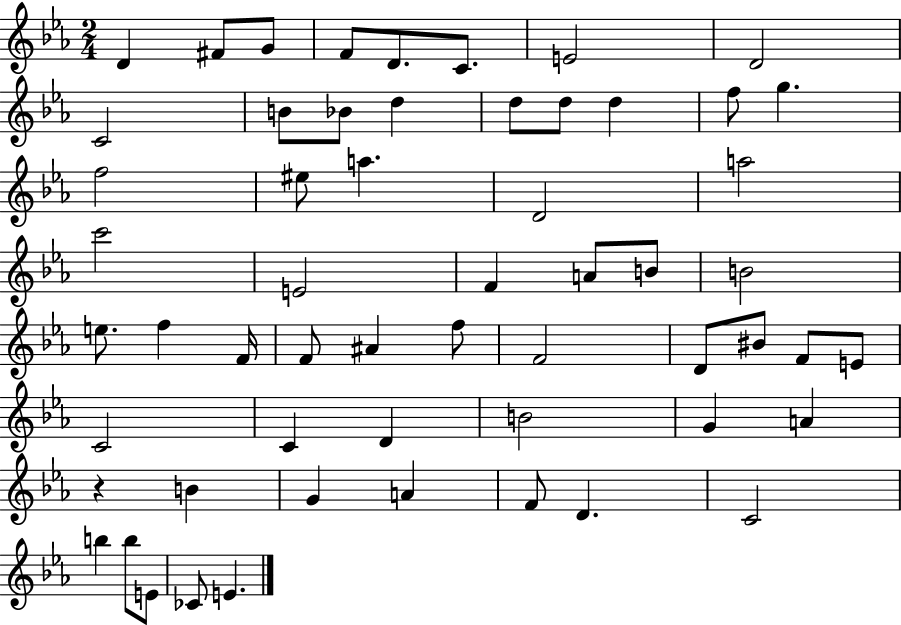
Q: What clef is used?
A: treble